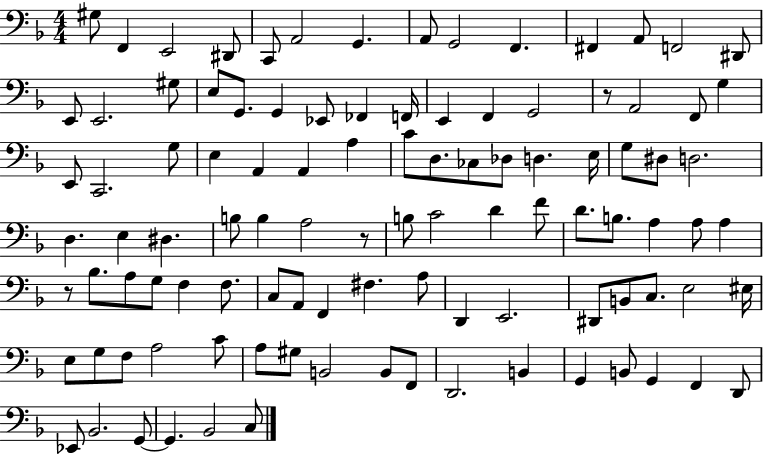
X:1
T:
M:4/4
L:1/8
K:F clef=bass
^G, F,,2 E,,4 ^D,, | C,, A,,4 G,,3 | A,, G,,4 F,,3 | ^F,,2 A,, =F,,4 ^D,, |
E,, E,,6 ^G, | E, G,,3/2 G,,2 _E,, _F,,2 =F,,/2 | E,,2 F,,2 G,,4 | z A,,4 F,, G,2 |
E,, C,,6 G, | E,2 A,,2 A,,2 A,2 | C D,3/2 _C, _D, =D,3 E,/2 | G, ^D, =D,6 |
D,3 E,2 ^D,3 | =B, =B,2 A,4 z | =B, C4 D2 F | D3/2 =B,3/2 A,2 A, A,2 |
z B,3/2 A, G, F,2 F,3/2 | C, A,, F,,2 ^F,3 A, | D,,2 E,,6 | ^D,, =B,, C,3/2 E,4 ^E,/2 |
E, G, F, A,4 C | A, ^G, =B,,4 =B,, F,, | D,,6 =B,,2 | G,,2 =B,, G,,2 F,,2 D,, |
_E,, B,,6 G,,- | G,,3 B,,4 C, |]